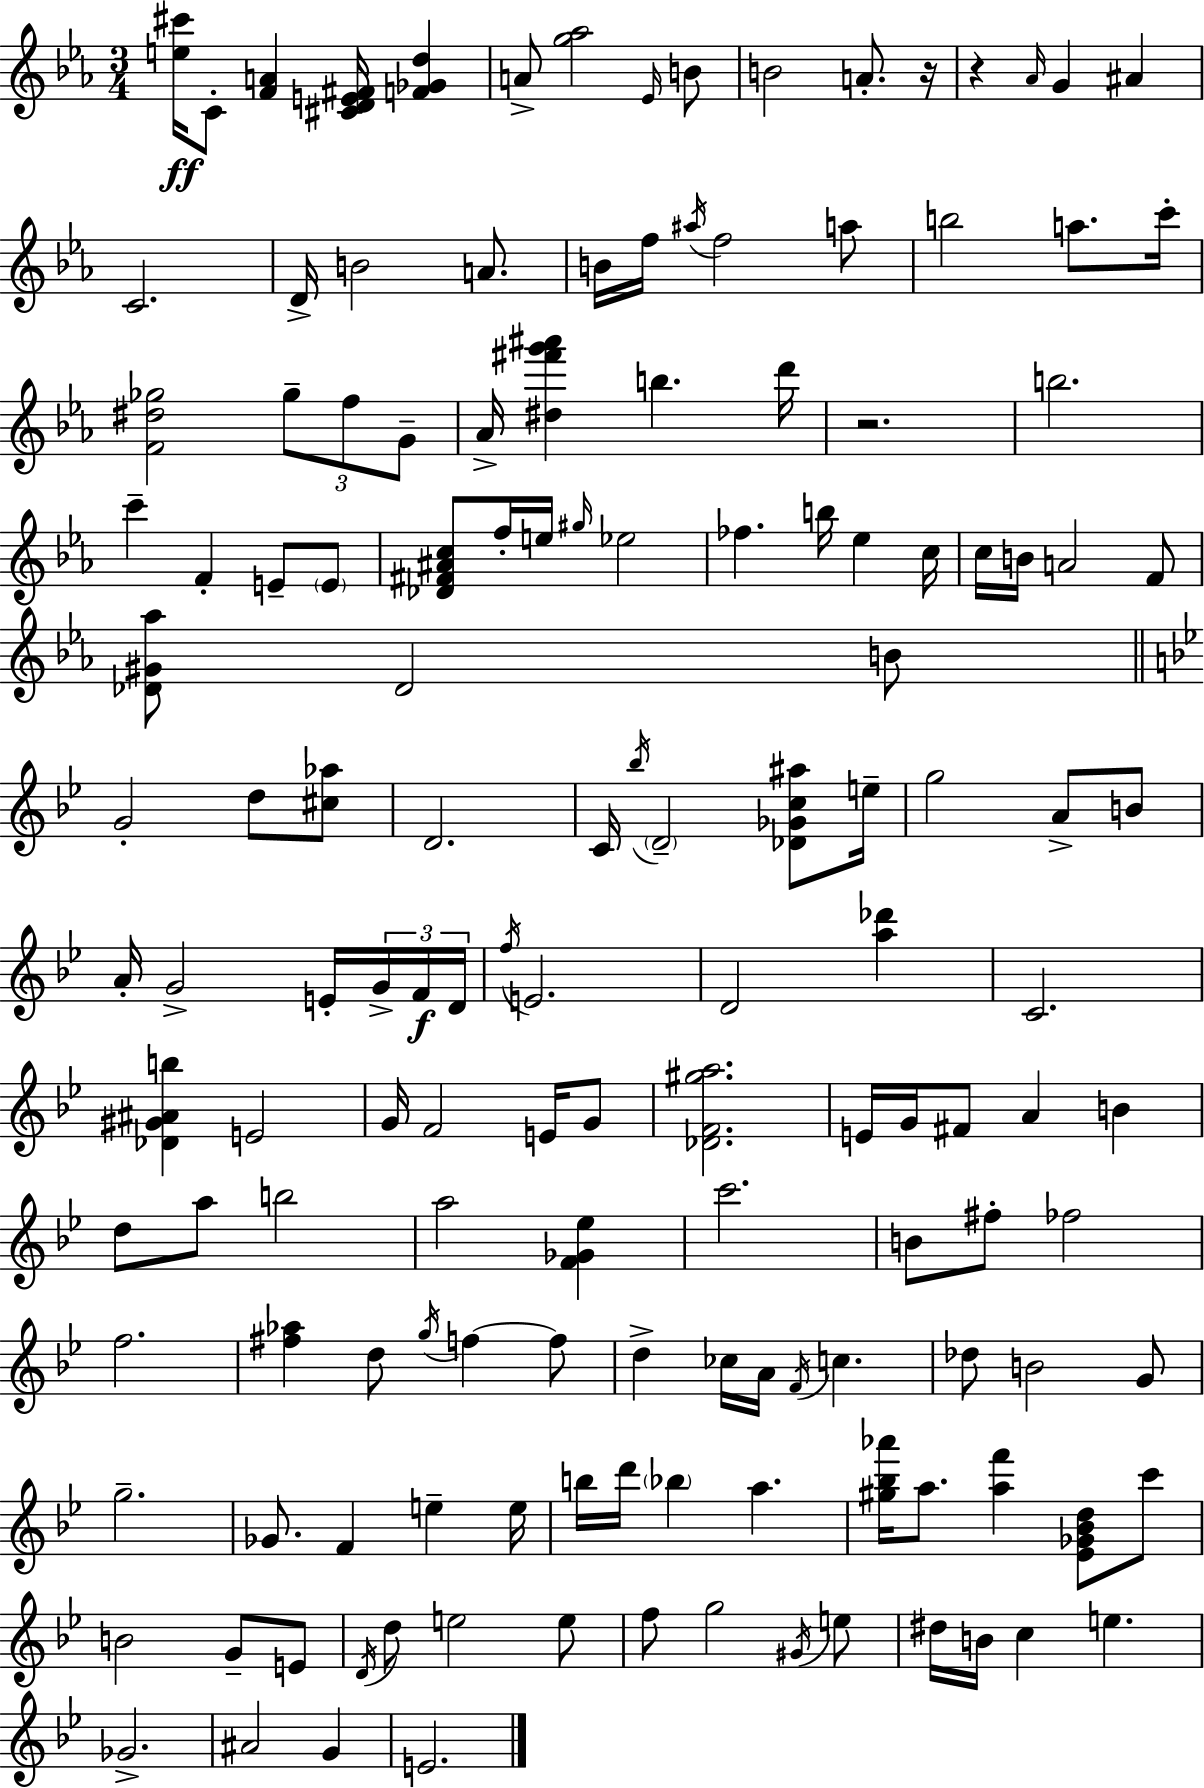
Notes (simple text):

[E5,C#6]/s C4/e [F4,A4]/q [C#4,D4,E4,F#4]/s [F4,Gb4,D5]/q A4/e [G5,Ab5]/h {Eb4/s} B4/e B4/h A4/e. R/s R/q {Ab4/s} G4/q A#4/q C4/h. D4/s B4/h A4/e. B4/s F5/s {A#5/s} F5/h A5/e B5/h A5/e. C6/s [F4,D#5,Gb5]/h 3(Gb5/e F5/e G4/e) Ab4/s [D#5,F#6,G6,A#6]/q B5/q. D6/s R/h. B5/h. C6/q F4/q E4/e E4/e [Db4,F#4,A#4,C5]/e F5/s E5/s {G#5/s} Eb5/h Fb5/q. B5/s Eb5/q C5/s C5/s B4/s A4/h F4/e [Db4,G#4,Ab5]/e Db4/h B4/e G4/h D5/e [C#5,Ab5]/e D4/h. C4/s {Bb5/s} D4/h [Db4,Gb4,C5,A#5]/e E5/s G5/h A4/e B4/e A4/s G4/h E4/s 3(G4/s F4/s D4/s) {F5/s} E4/h. D4/h [A5,Db6]/q C4/h. [Db4,G#4,A#4,B5]/q E4/h G4/s F4/h E4/s G4/e [Db4,F4,G#5,A5]/h. E4/s G4/s F#4/e A4/q B4/q D5/e A5/e B5/h A5/h [F4,Gb4,Eb5]/q C6/h. B4/e F#5/e Fb5/h F5/h. [F#5,Ab5]/q D5/e {G5/s} F5/q F5/e D5/q Cb5/s A4/s {F4/s} C5/q. Db5/e B4/h G4/e G5/h. Gb4/e. F4/q E5/q E5/s B5/s D6/s Bb5/q A5/q. [G#5,Bb5,Ab6]/s A5/e. [A5,F6]/q [Eb4,Gb4,Bb4,D5]/e C6/e B4/h G4/e E4/e {D4/s} D5/e E5/h E5/e F5/e G5/h {G#4/s} E5/e D#5/s B4/s C5/q E5/q. Gb4/h. A#4/h G4/q E4/h.